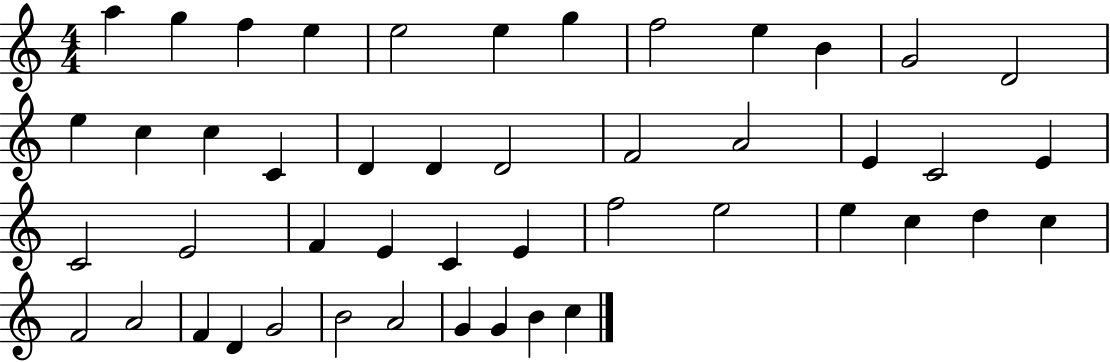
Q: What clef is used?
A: treble